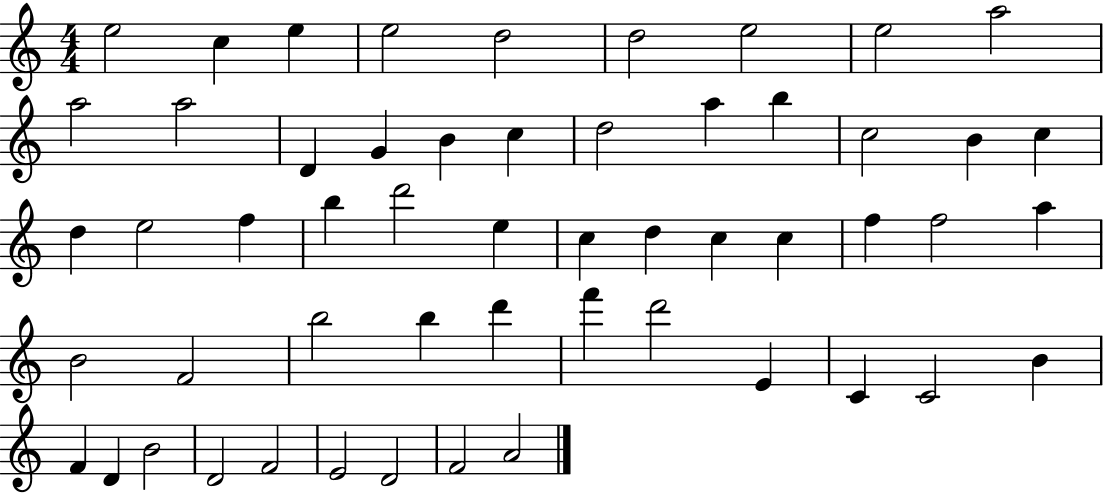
{
  \clef treble
  \numericTimeSignature
  \time 4/4
  \key c \major
  e''2 c''4 e''4 | e''2 d''2 | d''2 e''2 | e''2 a''2 | \break a''2 a''2 | d'4 g'4 b'4 c''4 | d''2 a''4 b''4 | c''2 b'4 c''4 | \break d''4 e''2 f''4 | b''4 d'''2 e''4 | c''4 d''4 c''4 c''4 | f''4 f''2 a''4 | \break b'2 f'2 | b''2 b''4 d'''4 | f'''4 d'''2 e'4 | c'4 c'2 b'4 | \break f'4 d'4 b'2 | d'2 f'2 | e'2 d'2 | f'2 a'2 | \break \bar "|."
}